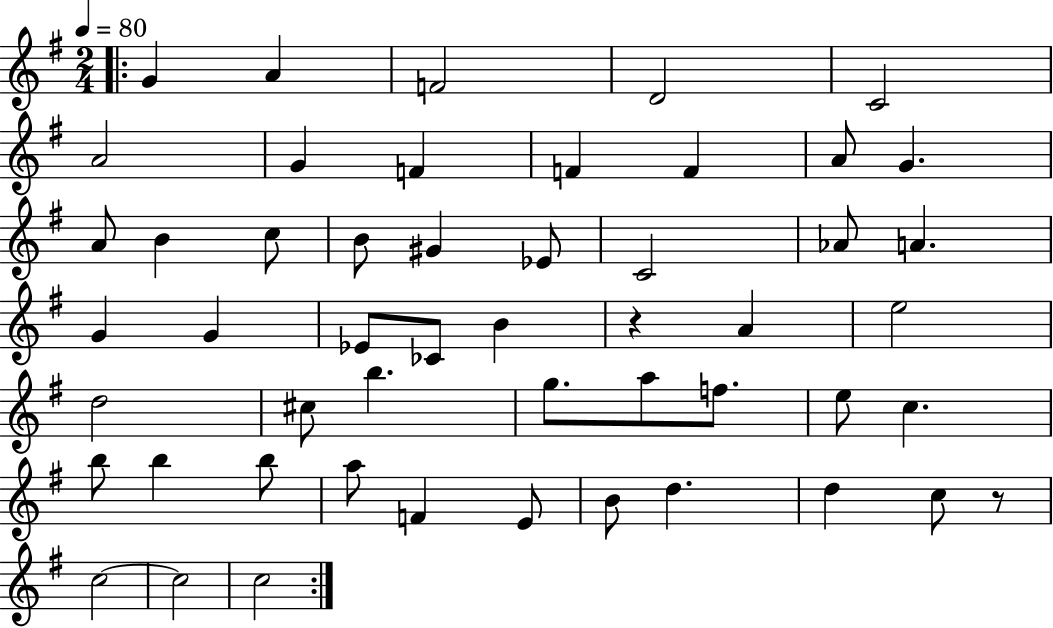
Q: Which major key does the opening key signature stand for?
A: G major